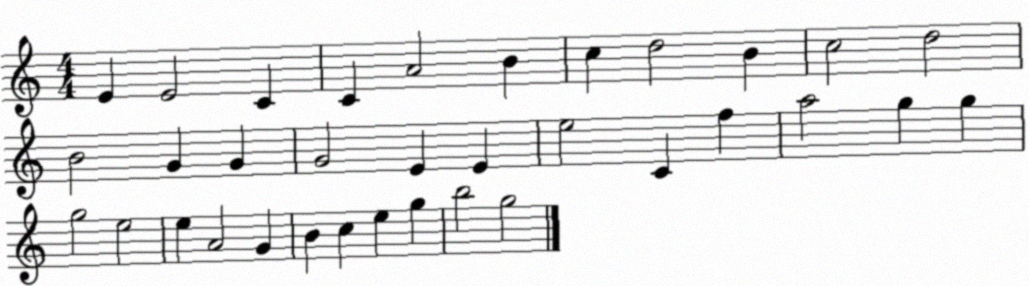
X:1
T:
M:4/4
L:1/8
K:C
E2 E4 C2 | C2 A4 B2 | c2 d4 B2 | c4 d4 |
B4 G2 G2 | G4 E2 E2 | e4 C2 f2 | a4 g2 g2 |
g4 e4 | e2 A4 G2 | B2 c2 e2 g2 | b4 g4 |]